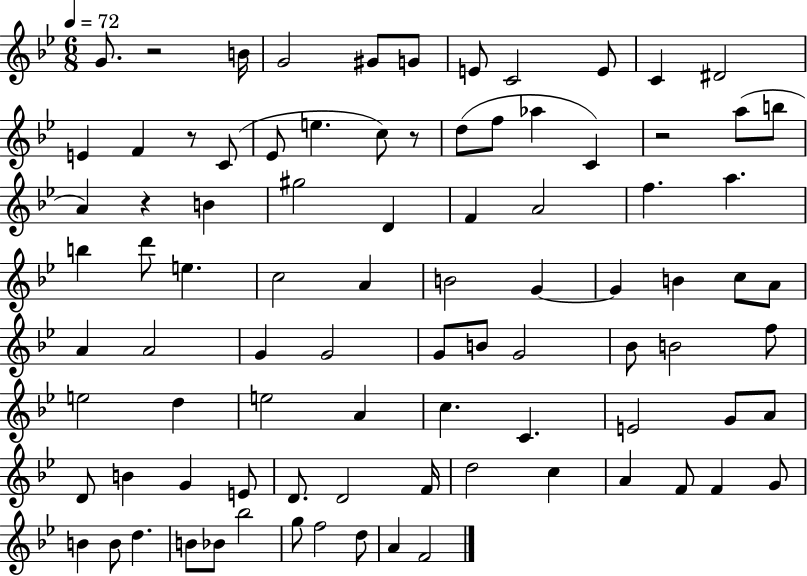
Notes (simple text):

G4/e. R/h B4/s G4/h G#4/e G4/e E4/e C4/h E4/e C4/q D#4/h E4/q F4/q R/e C4/e Eb4/e E5/q. C5/e R/e D5/e F5/e Ab5/q C4/q R/h A5/e B5/e A4/q R/q B4/q G#5/h D4/q F4/q A4/h F5/q. A5/q. B5/q D6/e E5/q. C5/h A4/q B4/h G4/q G4/q B4/q C5/e A4/e A4/q A4/h G4/q G4/h G4/e B4/e G4/h Bb4/e B4/h F5/e E5/h D5/q E5/h A4/q C5/q. C4/q. E4/h G4/e A4/e D4/e B4/q G4/q E4/e D4/e. D4/h F4/s D5/h C5/q A4/q F4/e F4/q G4/e B4/q B4/e D5/q. B4/e Bb4/e Bb5/h G5/e F5/h D5/e A4/q F4/h